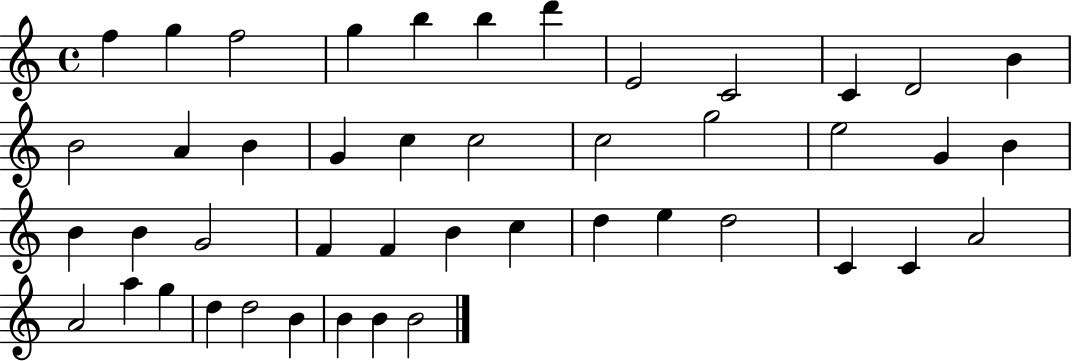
{
  \clef treble
  \time 4/4
  \defaultTimeSignature
  \key c \major
  f''4 g''4 f''2 | g''4 b''4 b''4 d'''4 | e'2 c'2 | c'4 d'2 b'4 | \break b'2 a'4 b'4 | g'4 c''4 c''2 | c''2 g''2 | e''2 g'4 b'4 | \break b'4 b'4 g'2 | f'4 f'4 b'4 c''4 | d''4 e''4 d''2 | c'4 c'4 a'2 | \break a'2 a''4 g''4 | d''4 d''2 b'4 | b'4 b'4 b'2 | \bar "|."
}